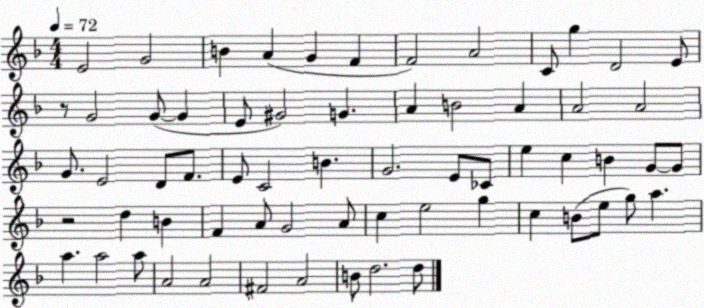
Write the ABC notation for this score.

X:1
T:
M:4/4
L:1/8
Q:1/4=72
K:F
E4 G4 | =B2 (A2 G2 F2 | F4) A4 | C g2 D4 E |
z G4 (G- G2 | E ^G4) =G3 | A2 =B4 A2 | A4 A4 |
G3/2 E4 D F3/2 | E C4 =B3 | G6 E _C | e2 c2 =B2 G- G |
z4 d2 =B2 | F2 A G4 A | c2 e4 g2 | c2 (=B e g) a3 |
a3 a4 a | A4 A4 | ^F4 A4 | =B d6 d |]